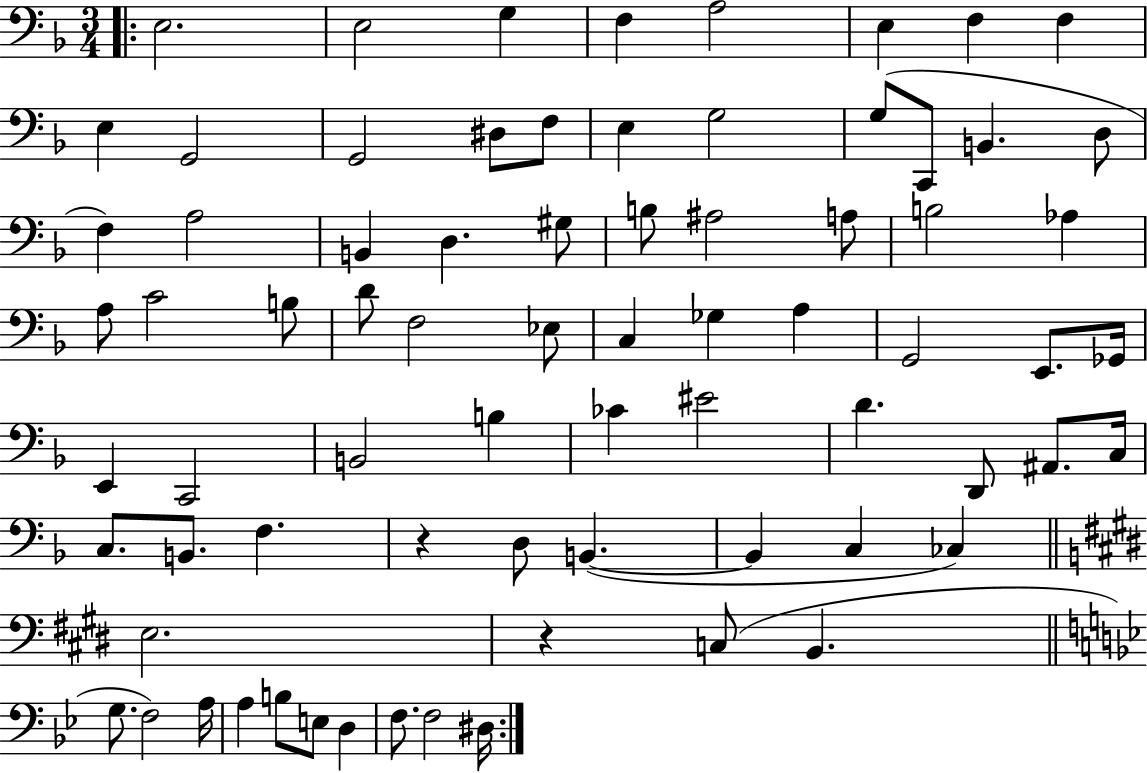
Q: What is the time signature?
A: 3/4